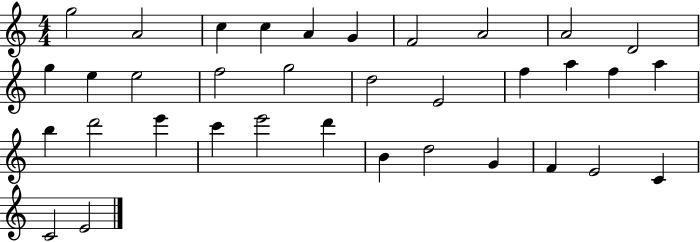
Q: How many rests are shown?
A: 0